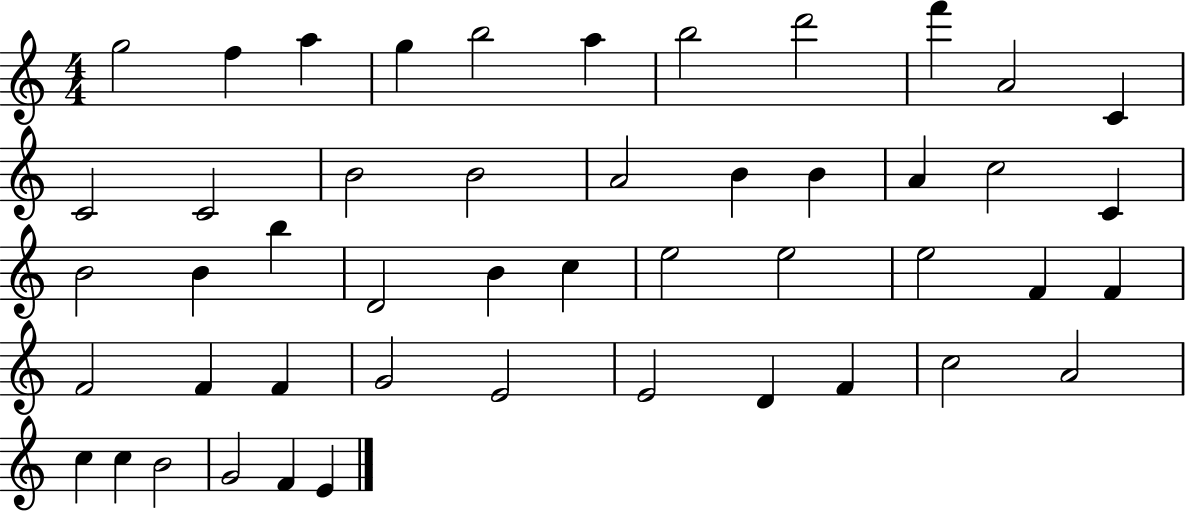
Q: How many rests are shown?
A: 0